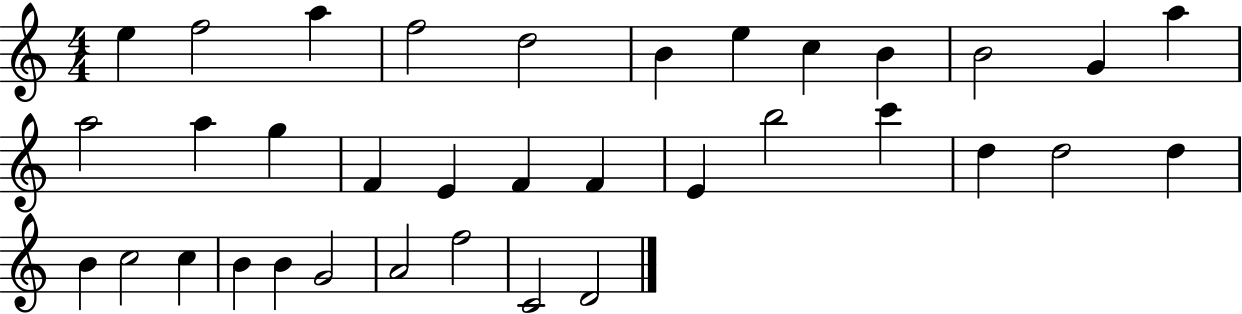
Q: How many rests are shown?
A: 0